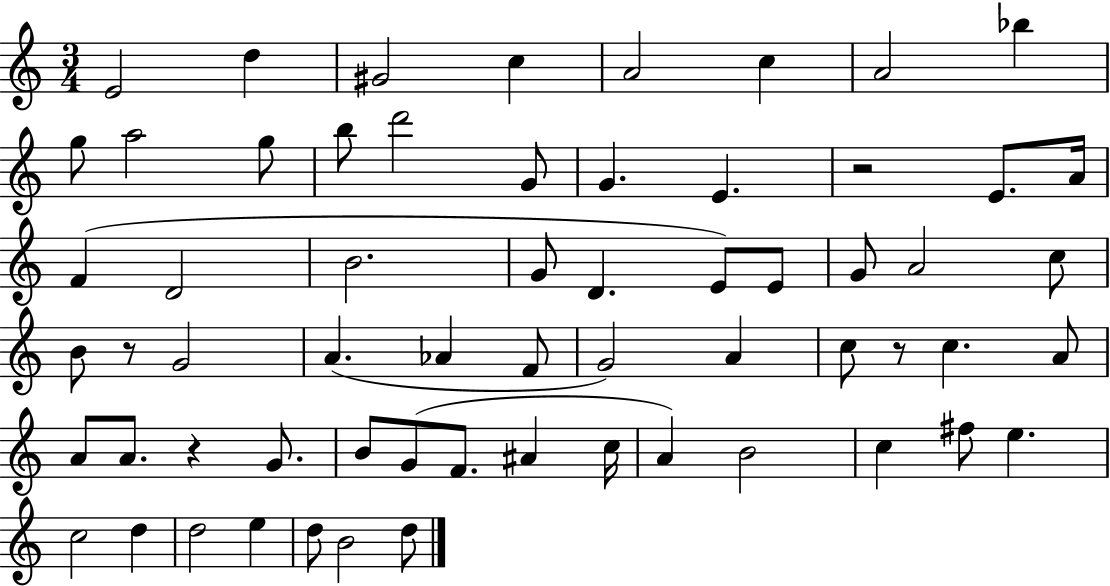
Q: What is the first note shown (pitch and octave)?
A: E4